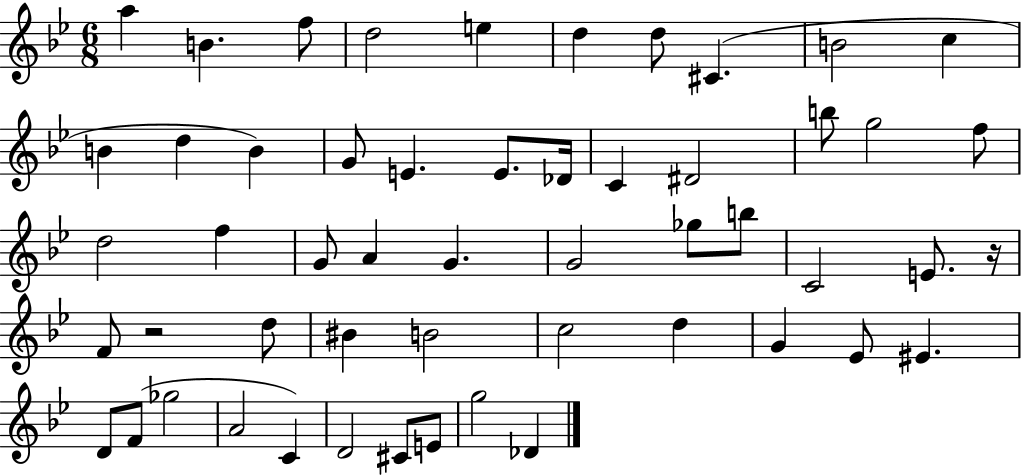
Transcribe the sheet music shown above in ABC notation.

X:1
T:
M:6/8
L:1/8
K:Bb
a2 =B3 f | d4 =e2 | d2 d (^C3 | =B4 c2 |
=B2 d2 =B2) | G =E3 =E3/2 _D/2 | C2 ^D4 | =b g4 f |
d4 f2 | G A2 G3 | G4 _g =b | C4 =E3/2 z/2 |
F z4 d | ^B2 =B4 | c4 d2 | G2 E ^E3 |
D (F _g4 | A4 C2) | D4 ^C =E | g4 _D2 |]